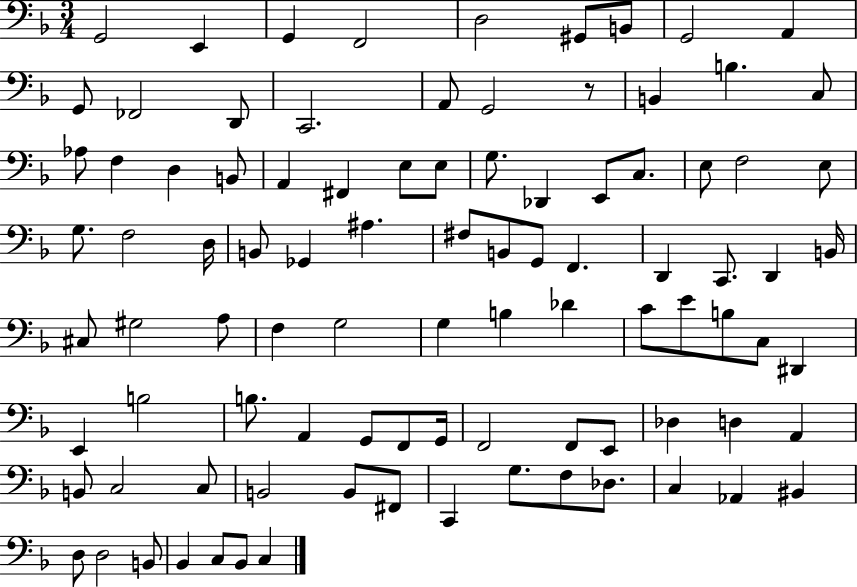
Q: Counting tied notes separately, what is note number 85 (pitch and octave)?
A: Ab2